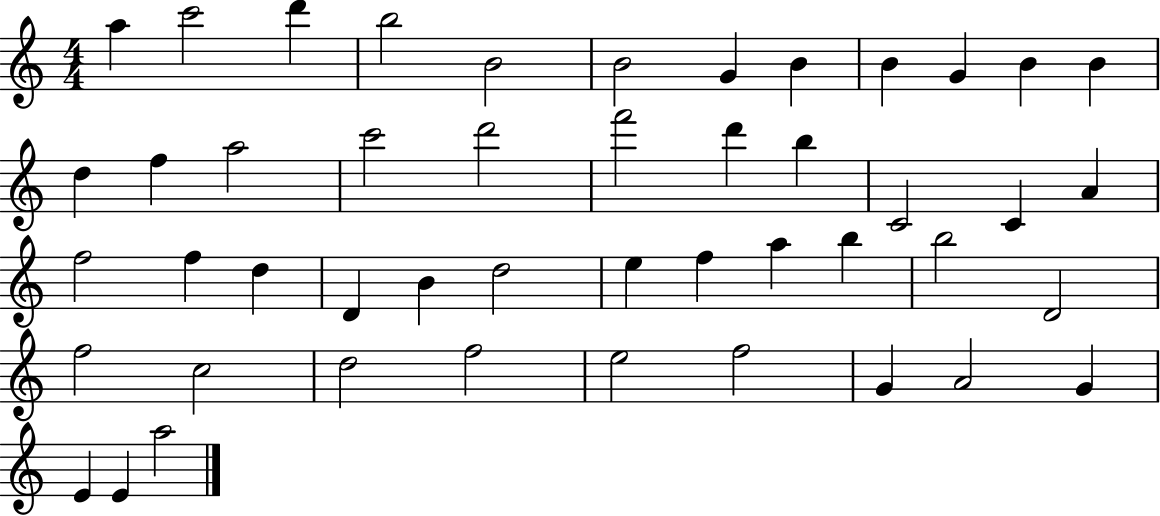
{
  \clef treble
  \numericTimeSignature
  \time 4/4
  \key c \major
  a''4 c'''2 d'''4 | b''2 b'2 | b'2 g'4 b'4 | b'4 g'4 b'4 b'4 | \break d''4 f''4 a''2 | c'''2 d'''2 | f'''2 d'''4 b''4 | c'2 c'4 a'4 | \break f''2 f''4 d''4 | d'4 b'4 d''2 | e''4 f''4 a''4 b''4 | b''2 d'2 | \break f''2 c''2 | d''2 f''2 | e''2 f''2 | g'4 a'2 g'4 | \break e'4 e'4 a''2 | \bar "|."
}